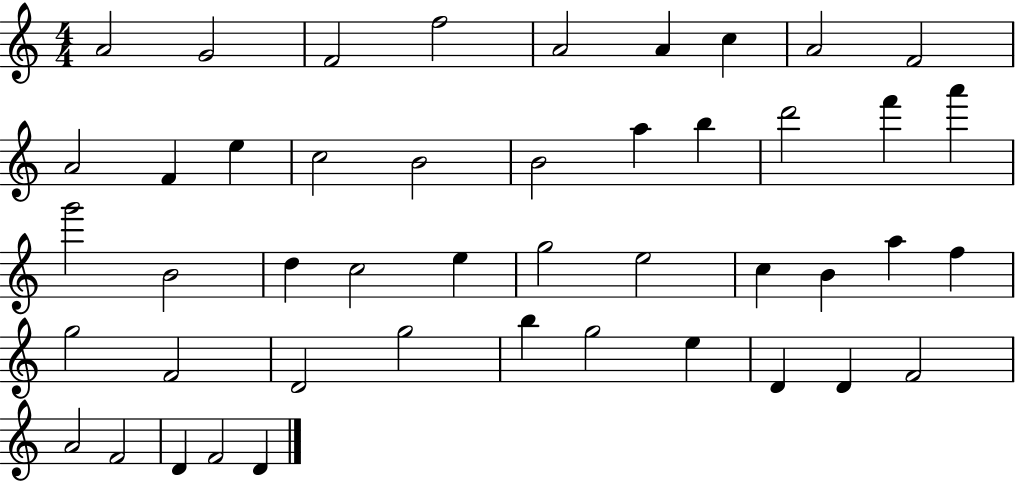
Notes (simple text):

A4/h G4/h F4/h F5/h A4/h A4/q C5/q A4/h F4/h A4/h F4/q E5/q C5/h B4/h B4/h A5/q B5/q D6/h F6/q A6/q G6/h B4/h D5/q C5/h E5/q G5/h E5/h C5/q B4/q A5/q F5/q G5/h F4/h D4/h G5/h B5/q G5/h E5/q D4/q D4/q F4/h A4/h F4/h D4/q F4/h D4/q